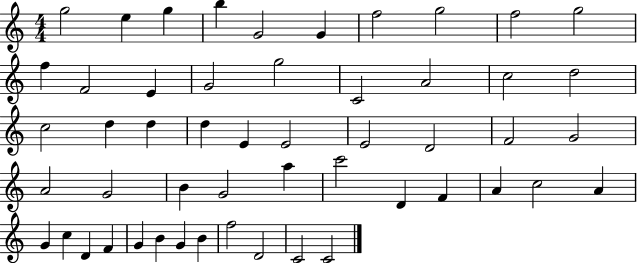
X:1
T:
M:4/4
L:1/8
K:C
g4 e2 g2 | b2 G4 G2 | f4 g4 | f4 g4 |
f2 F4 E2 | G4 g4 | C4 A4 | c4 d4 |
c4 d2 d2 | d2 E2 E4 | E4 D4 | F4 G4 |
A4 G4 | B2 G4 a2 | c'4 D2 F2 | A2 c4 A2 |
G2 c2 D2 F2 | G2 B2 G2 B2 | f4 D4 | C4 C4 |]